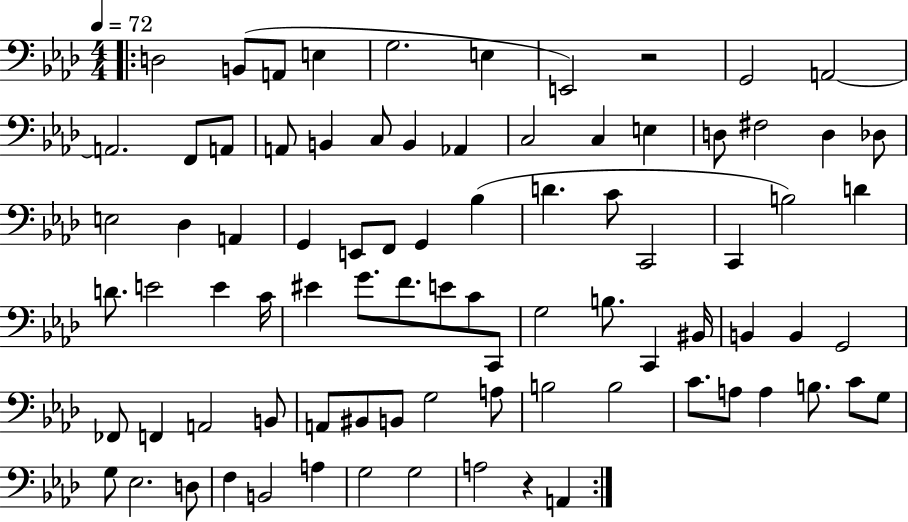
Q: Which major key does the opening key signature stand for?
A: Ab major